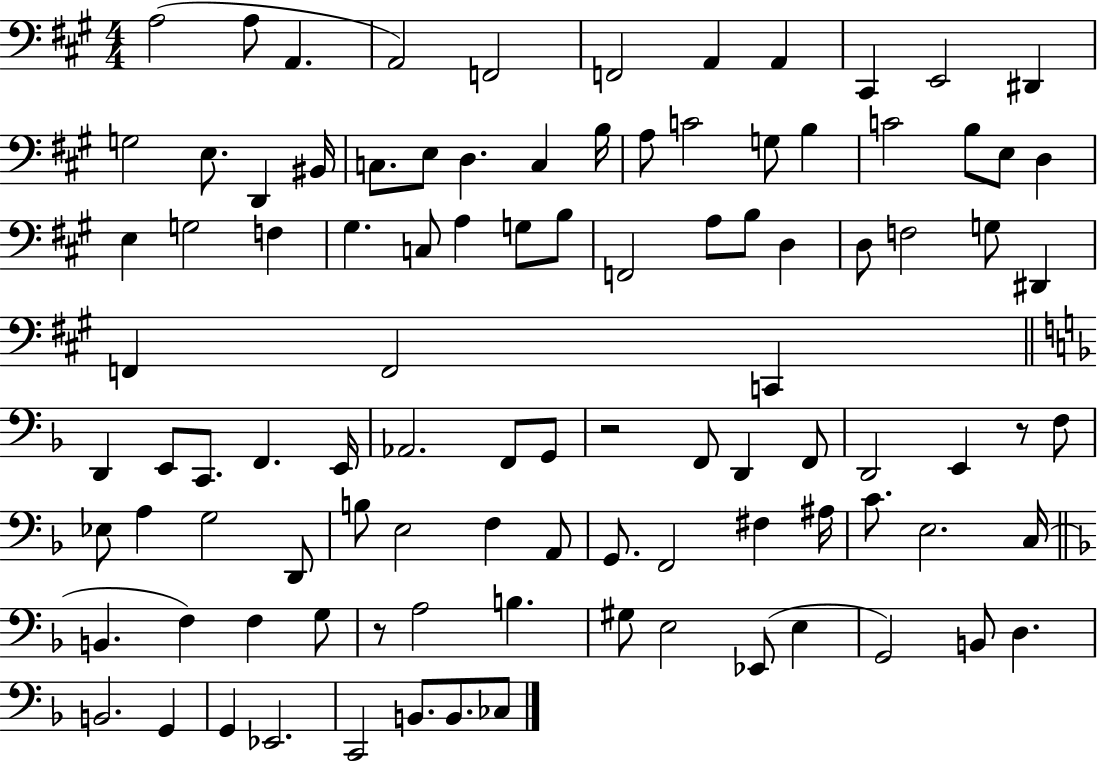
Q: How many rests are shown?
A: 3